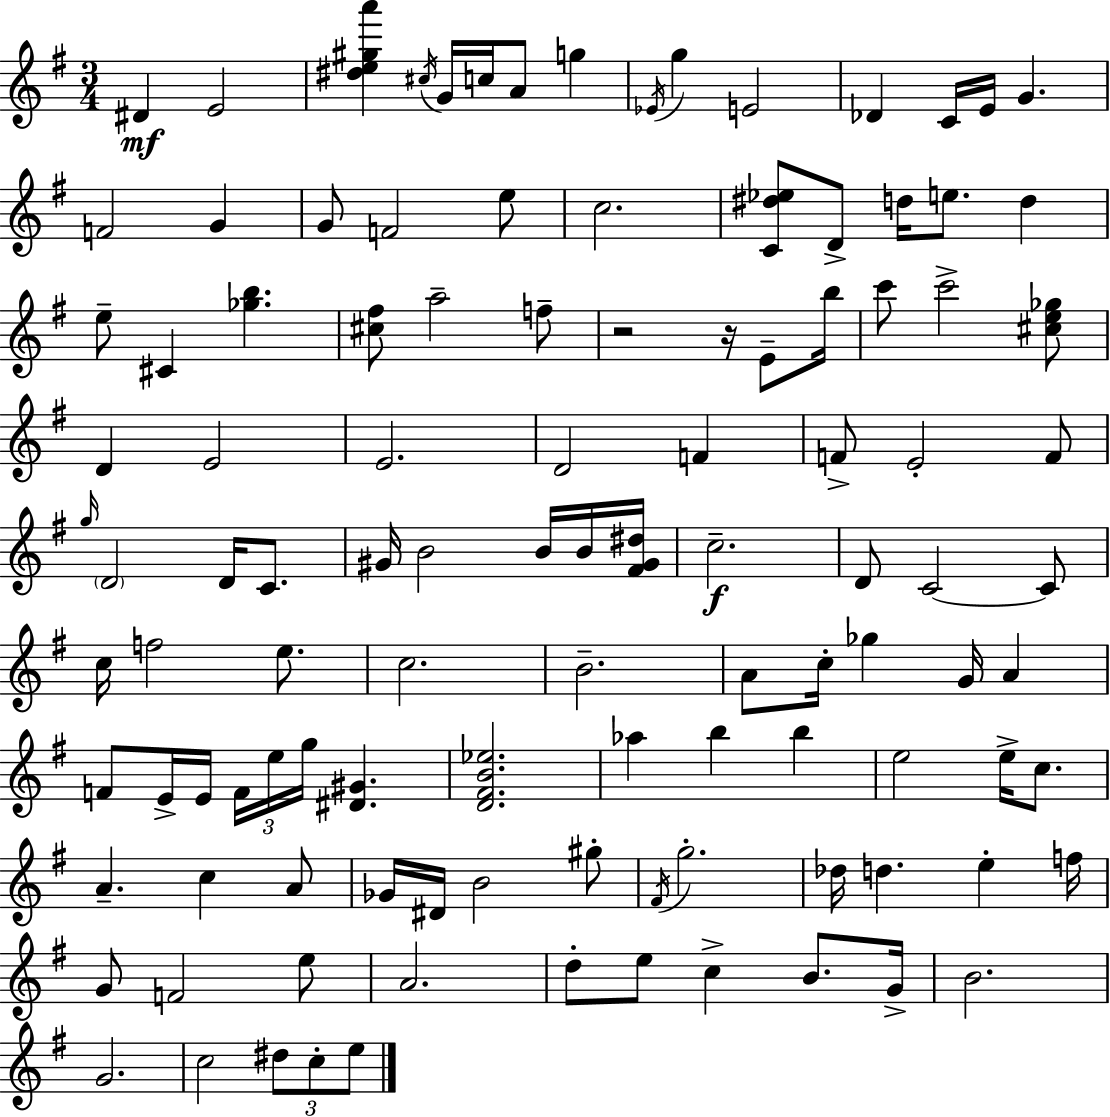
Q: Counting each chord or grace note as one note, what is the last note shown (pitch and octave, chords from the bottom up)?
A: E5